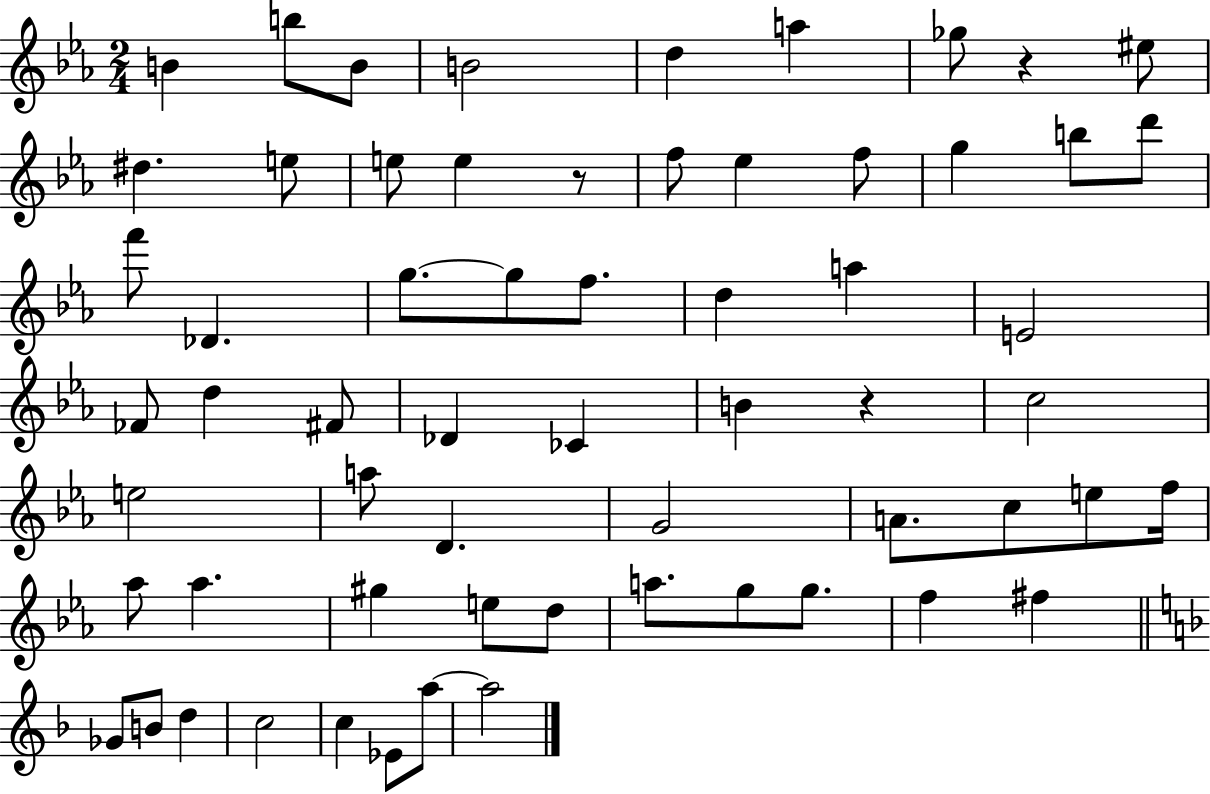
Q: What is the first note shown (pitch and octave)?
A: B4